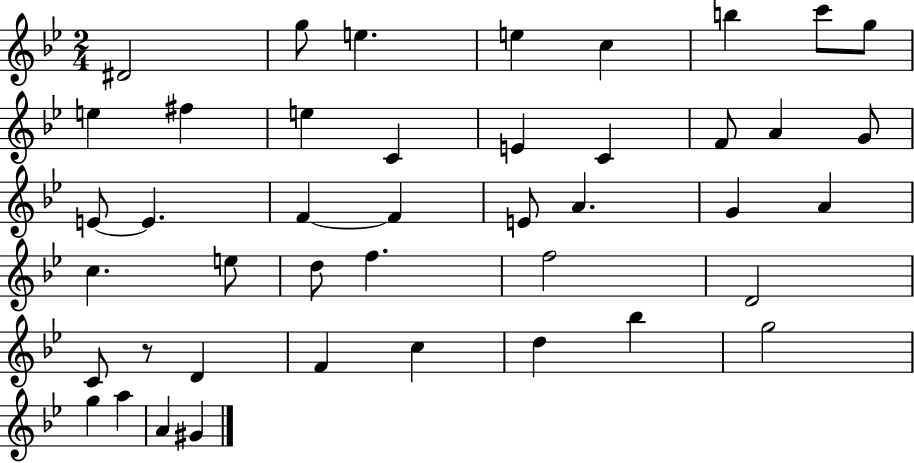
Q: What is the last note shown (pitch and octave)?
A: G#4